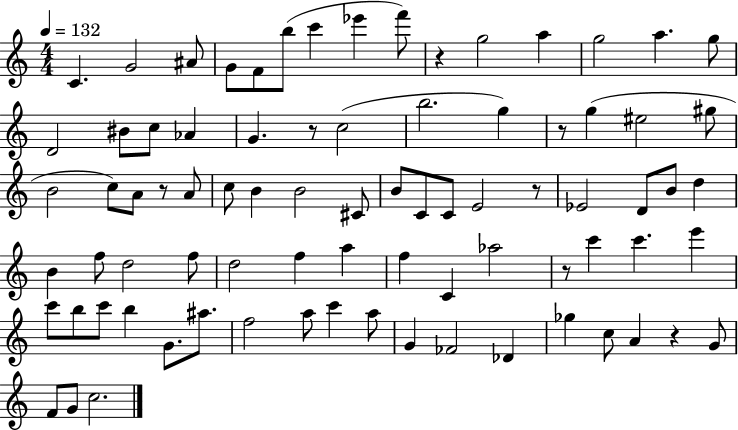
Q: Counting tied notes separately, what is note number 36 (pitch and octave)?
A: C4